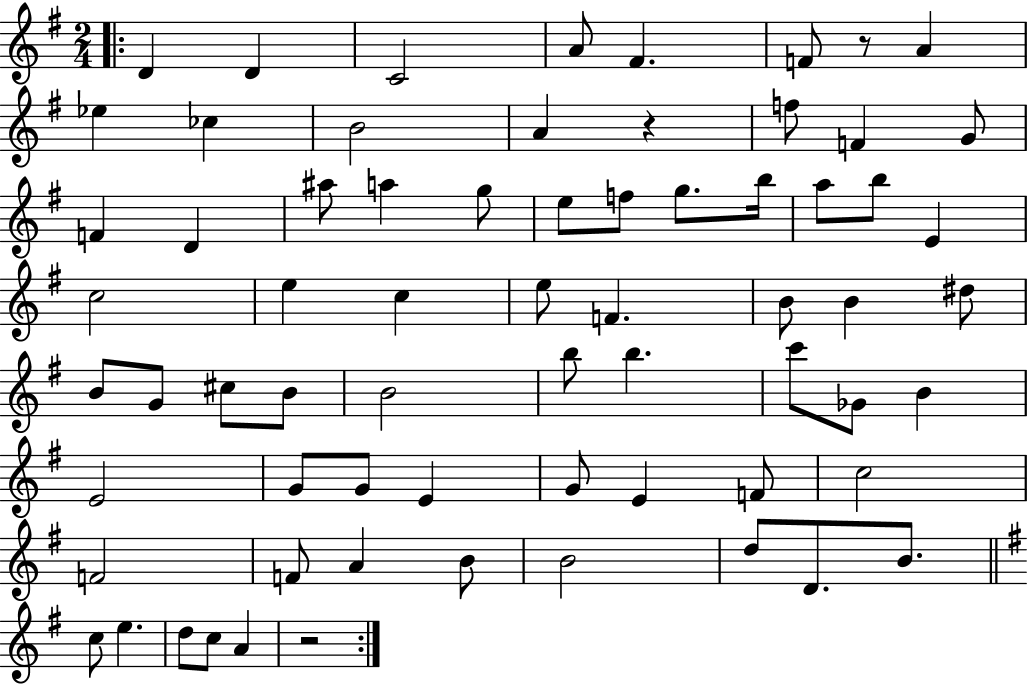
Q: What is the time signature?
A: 2/4